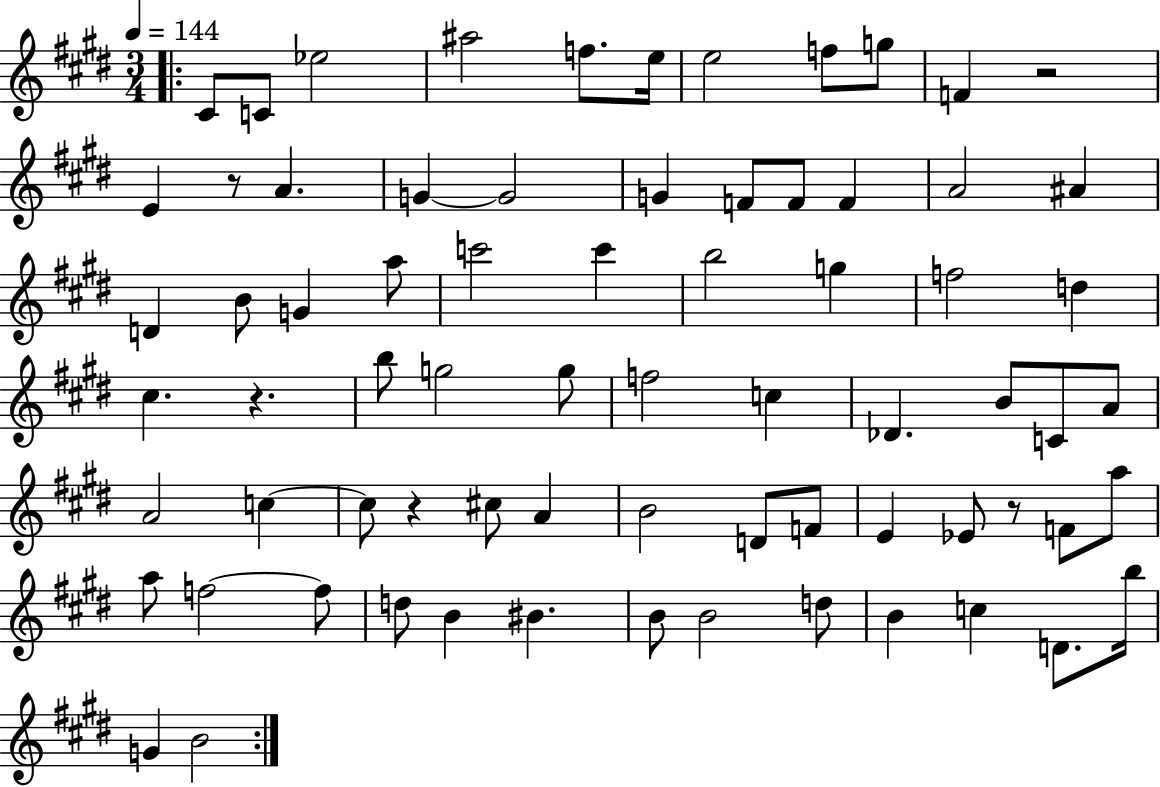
X:1
T:
M:3/4
L:1/8
Q:1/4=144
K:E
|: C =C _e4 | ^a4 =f3/2 e/2 | e4 =f =g | =F2 z4 |
E2 z A3 | =G2- =G4 | =G2 =F =F =F2 | A4 ^A2 |
=D2 B =G2 a | =c'4 =c'2 | b4 =g2 | =f4 =d2 |
c3 z3 | b =g4 =g | =f4 =c2 | _D3 B =C A |
A4 =c2- | =c z2 ^c A2 | B4 =D =F | E2 _E z =F a |
a =f4- =f | =d B2 ^B3 | B B4 =d | B2 =c2 =D3/2 b/2 |
=G2 B4 :|